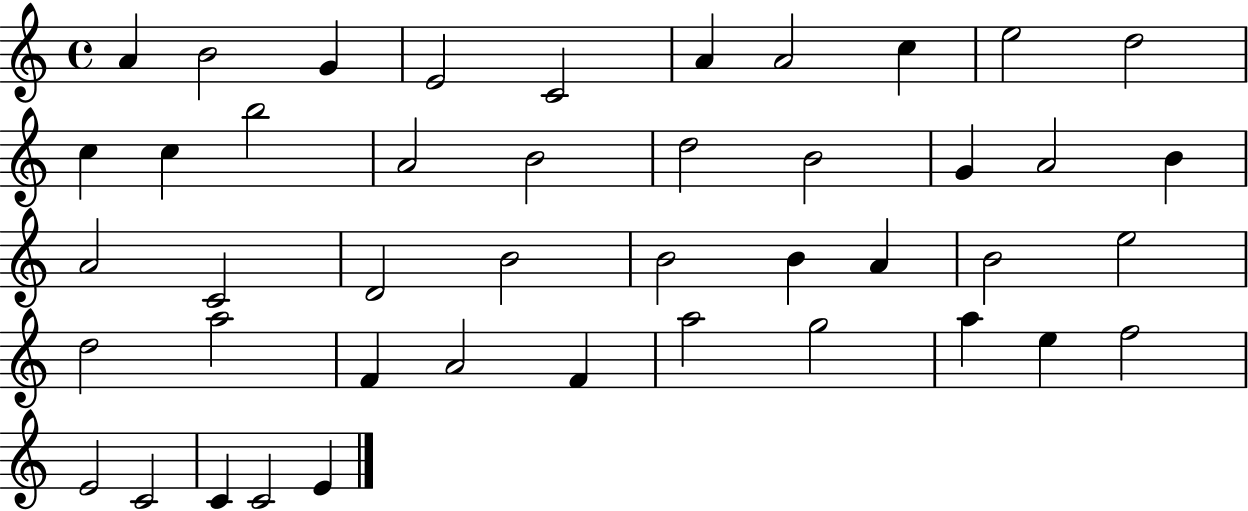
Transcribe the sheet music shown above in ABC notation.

X:1
T:
M:C
L:1/8
K:C
A2 B4 G2 | E4 C4 | A2 A4 c2 | e4 d4 |
c2 c2 b4 | A4 B4 | d4 B4 | G2 A4 B2 |
A4 C4 | D4 B4 | B4 B2 A2 | B4 e4 |
d4 a4 | F2 A4 F2 | a4 g4 | a2 e2 f4 |
E4 C4 | C2 C4 E2 |]